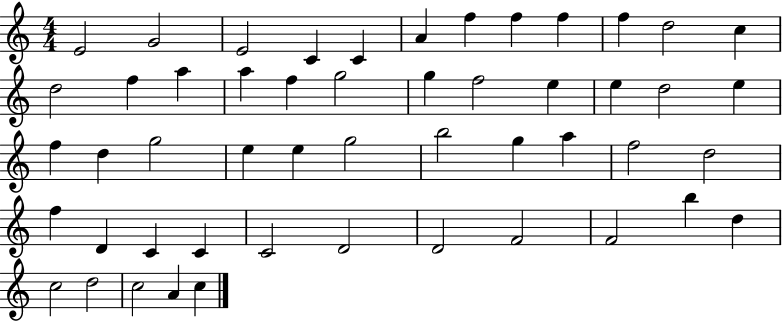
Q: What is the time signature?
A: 4/4